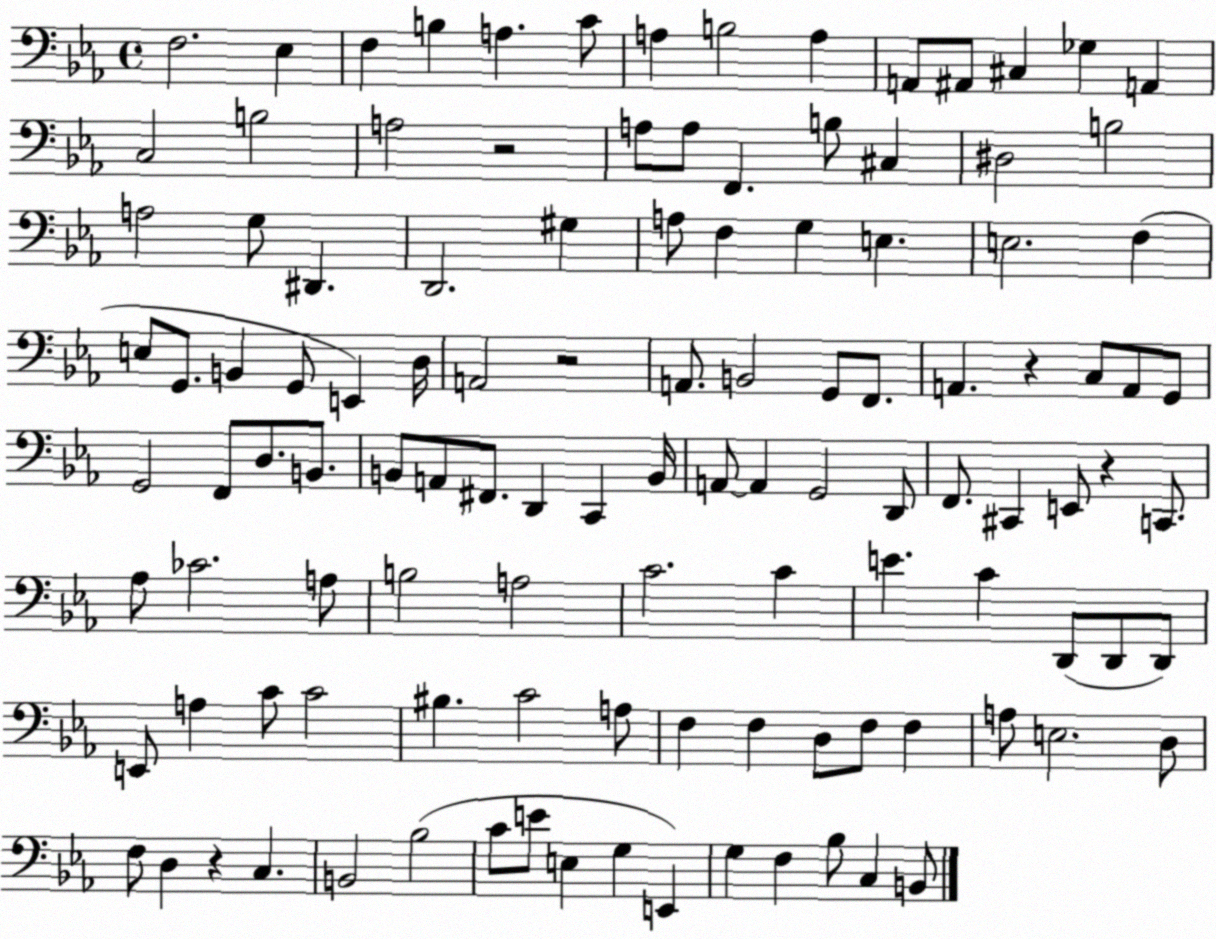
X:1
T:
M:C
L:1/8
K:Eb clef=bass
F,6 E,2 | F,2 =B,2 =A,3 C | =A,2 =B,4 =A,2 | =A,, ^A,, ^C,2 _G,2 =A,,2 |
C,4 =B,4 | =A,4 z4 | =A, =A, F,,3 =B, ^C,2 | ^D,4 =B,4 |
=A,4 G, ^D,,3 | D,,6 ^G,2 | =A, F,2 G,2 =E,3 | =E,6 (F,2 |
=E, G,,3/2 =B,,2 G,, =E,,2) D,/2 | =A,,4 z4 | =A,,3/2 =B,,4 G,, F,,3/2 | =A,,3 z2 C, =A,, G,, |
G,,4 F,, D,3/2 =B,,3/2 | =B,, =A,, ^F,,3/2 D,,2 C,,2 =B,,/2 | =A,,- =A,,2 G,,4 D,, | F,,3/2 ^C,,2 =E,, z2 =C,,3/2 |
A, _C6 =A, | =B,4 =A,4 | C6 C2 | =E3 C2 (D,, D,, D,,) |
=E,, =A,2 C C4 | ^B,3 C4 =A, | F,2 F,2 D, F, F,2 | =A, =E,6 D, |
F, D,2 z2 C,3 | =B,,4 (_B,4 | C =E =E,2 G,2 =E,,2) | G,2 F,2 B, C,2 =B,, |]